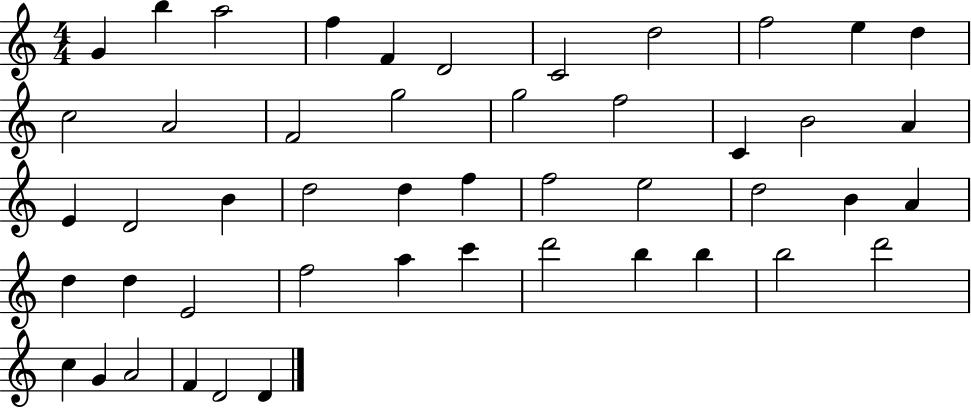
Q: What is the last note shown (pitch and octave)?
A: D4